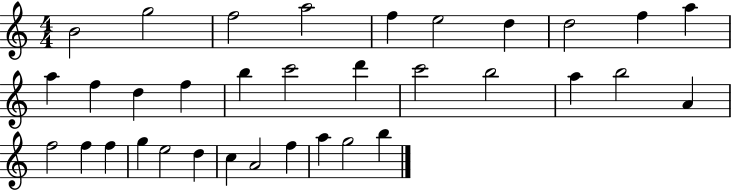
B4/h G5/h F5/h A5/h F5/q E5/h D5/q D5/h F5/q A5/q A5/q F5/q D5/q F5/q B5/q C6/h D6/q C6/h B5/h A5/q B5/h A4/q F5/h F5/q F5/q G5/q E5/h D5/q C5/q A4/h F5/q A5/q G5/h B5/q